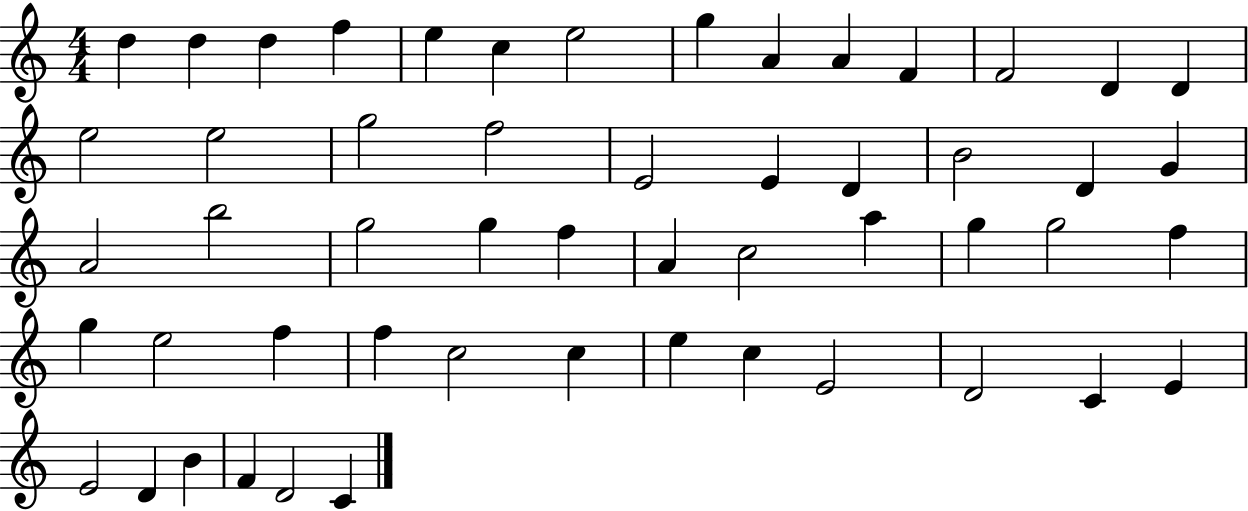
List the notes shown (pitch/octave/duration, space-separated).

D5/q D5/q D5/q F5/q E5/q C5/q E5/h G5/q A4/q A4/q F4/q F4/h D4/q D4/q E5/h E5/h G5/h F5/h E4/h E4/q D4/q B4/h D4/q G4/q A4/h B5/h G5/h G5/q F5/q A4/q C5/h A5/q G5/q G5/h F5/q G5/q E5/h F5/q F5/q C5/h C5/q E5/q C5/q E4/h D4/h C4/q E4/q E4/h D4/q B4/q F4/q D4/h C4/q